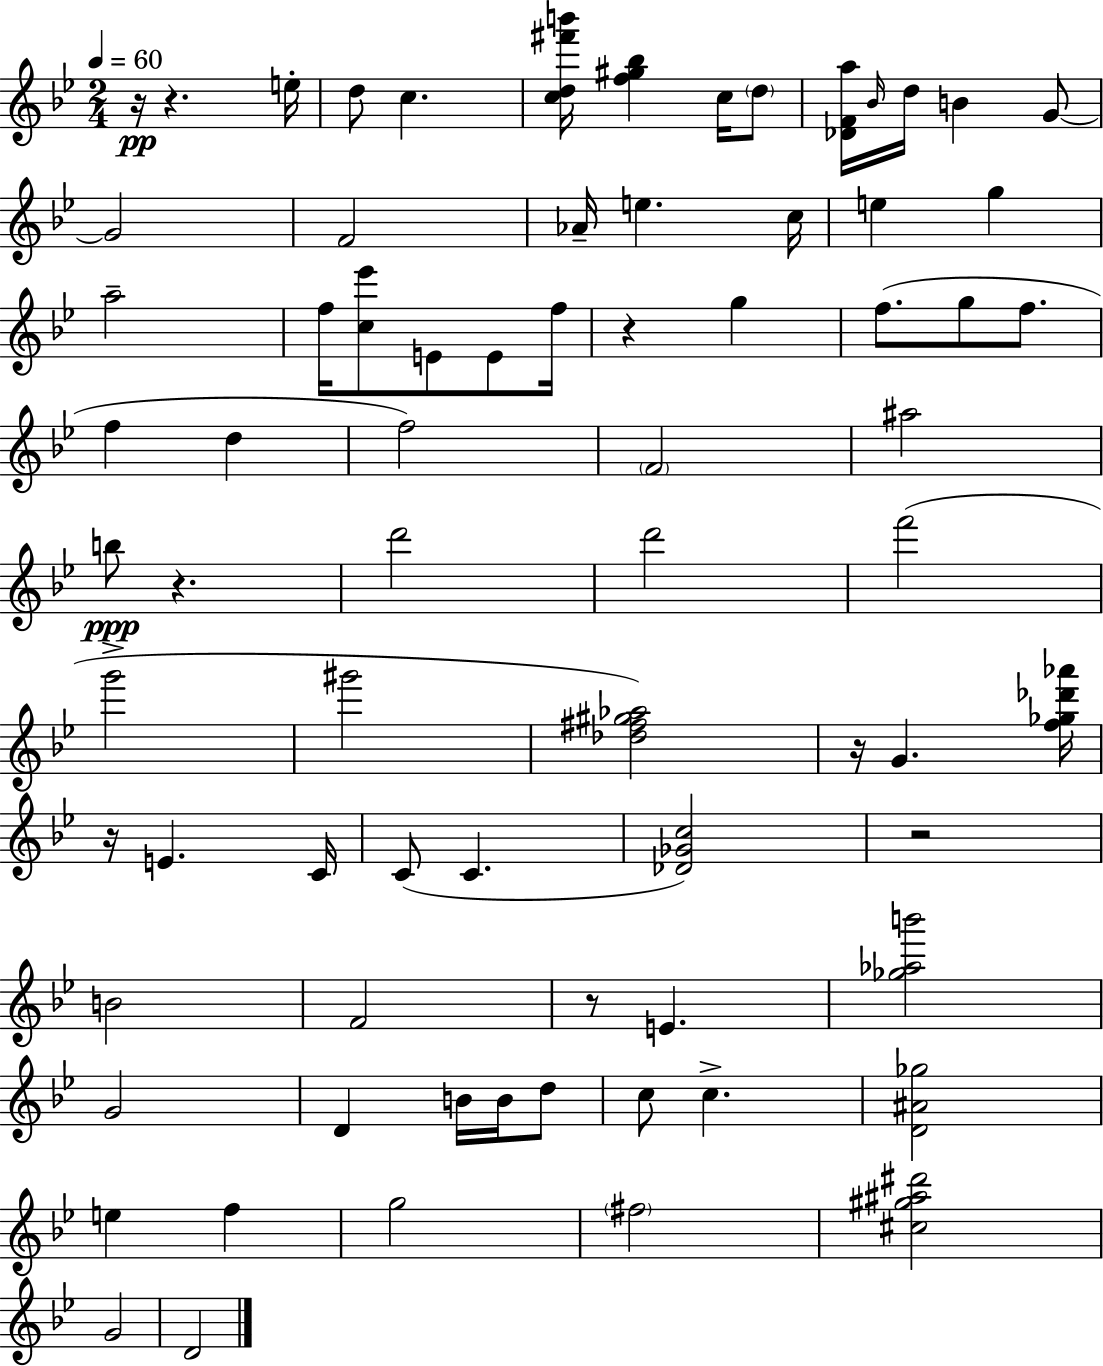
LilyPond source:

{
  \clef treble
  \numericTimeSignature
  \time 2/4
  \key bes \major
  \tempo 4 = 60
  r16\pp r4. e''16-. | d''8 c''4. | <c'' d'' fis''' b'''>16 <f'' gis'' bes''>4 c''16 \parenthesize d''8 | <des' f' a''>16 \grace { bes'16 } d''16 b'4 g'8~ | \break g'2 | f'2 | aes'16-- e''4. c''16 | e''4 g''4 | \break a''2-- | f''16 <c'' ees'''>8 e'8 e'8 f''16 | r4 g''4 | f''8.( g''8 f''8. | \break f''4 d''4 | f''2) | \parenthesize f'2 | ais''2 | \break b''8\ppp r4. | d'''2 | d'''2 | f'''2( | \break g'''2-> | gis'''2 | <des'' fis'' gis'' aes''>2) | r16 g'4. <f'' ges'' des''' aes'''>16 | \break r16 e'4. c'16 | c'8( c'4. | <des' ges' c''>2) | r2 | \break b'2 | f'2 | r8 e'4. | <ges'' aes'' b'''>2 | \break g'2 | d'4 b'16 b'16 d''8 | c''8 c''4.-> | <d' ais' ges''>2 | \break e''4 f''4 | g''2 | \parenthesize fis''2 | <cis'' gis'' ais'' dis'''>2 | \break g'2 | d'2 | \bar "|."
}